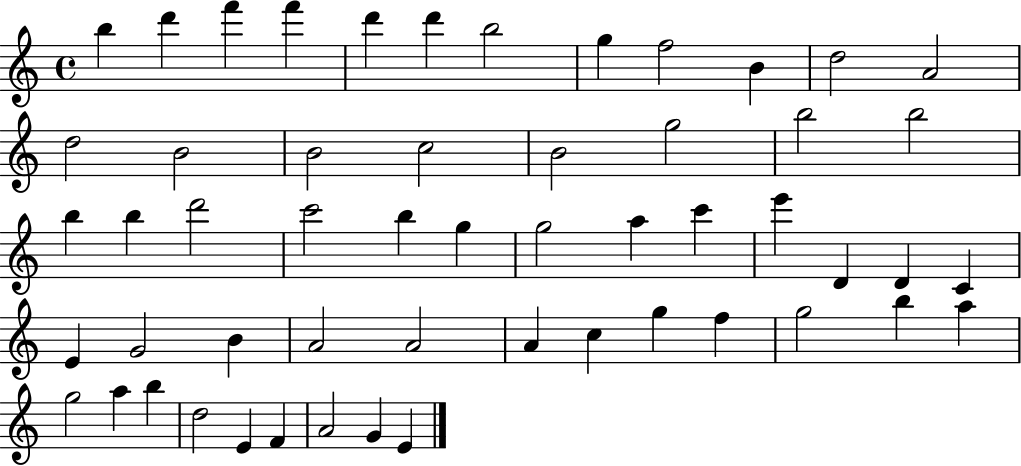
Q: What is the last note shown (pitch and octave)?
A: E4